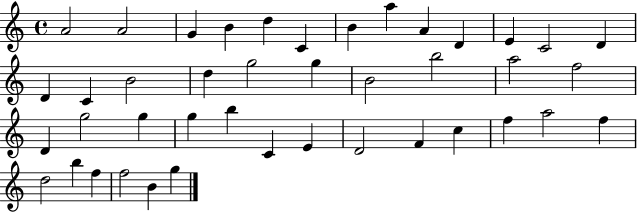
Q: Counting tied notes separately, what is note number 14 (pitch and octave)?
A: D4